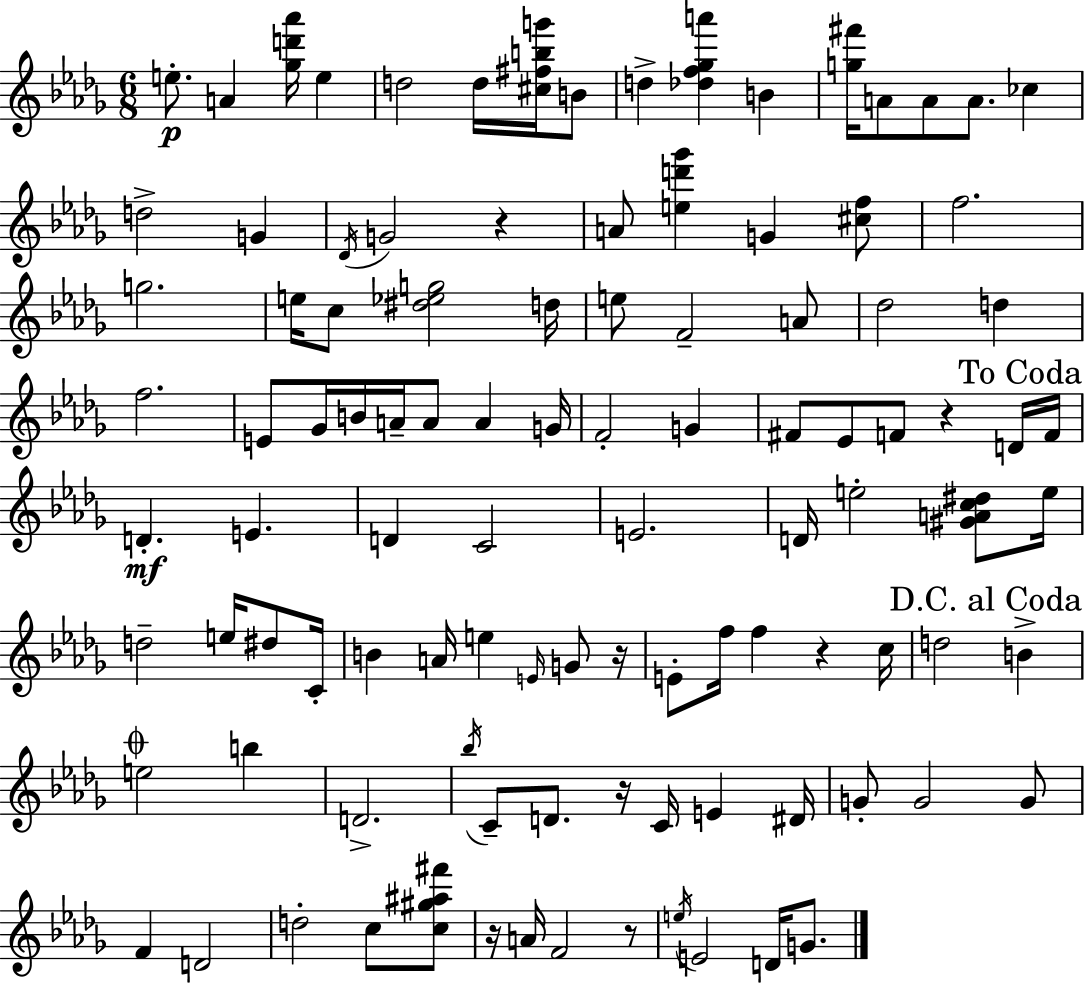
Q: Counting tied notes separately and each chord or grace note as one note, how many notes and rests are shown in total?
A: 104